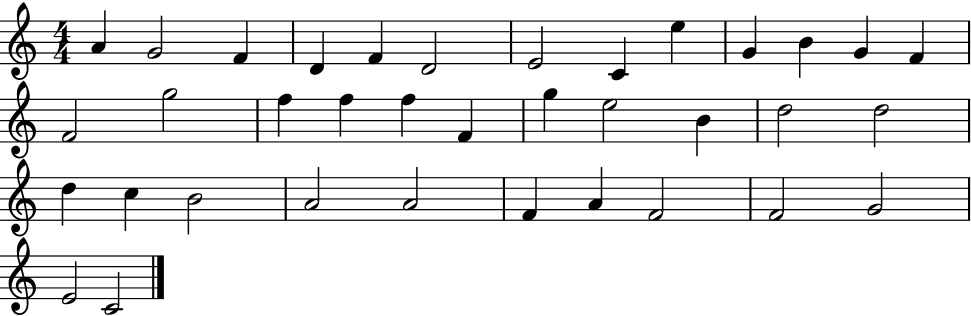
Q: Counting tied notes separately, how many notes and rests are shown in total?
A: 36